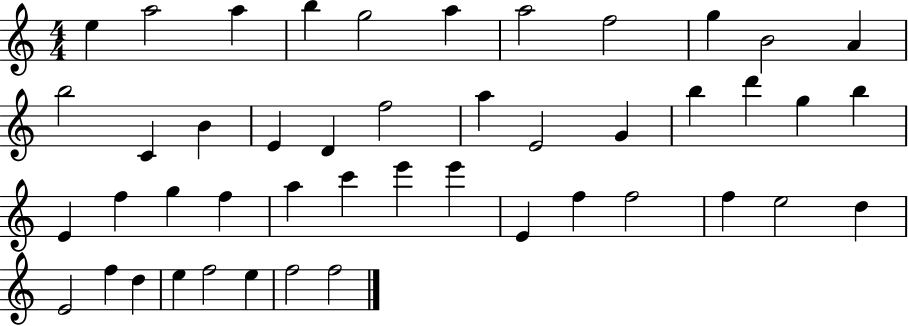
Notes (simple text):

E5/q A5/h A5/q B5/q G5/h A5/q A5/h F5/h G5/q B4/h A4/q B5/h C4/q B4/q E4/q D4/q F5/h A5/q E4/h G4/q B5/q D6/q G5/q B5/q E4/q F5/q G5/q F5/q A5/q C6/q E6/q E6/q E4/q F5/q F5/h F5/q E5/h D5/q E4/h F5/q D5/q E5/q F5/h E5/q F5/h F5/h